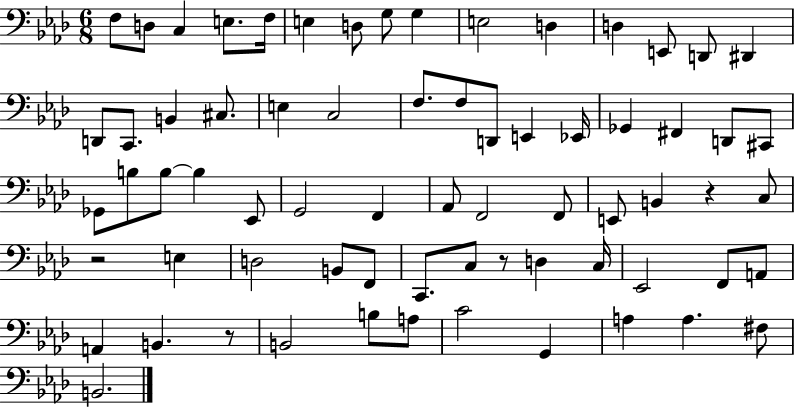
X:1
T:
M:6/8
L:1/8
K:Ab clef=bass
F, =D, C,2 =E,3/2 F,/2 | =E,2 =D, G, G,2 | =E,4 =D,2 | =D,2 =E,, =D,, ^D,,2 |
=D,, C,,3/2 =B,,2 ^C,3/2 | =E,2 C,4 | F,3/2 F, =D,, =E,,2 _E,,/2 | _G,,2 ^F,,2 =D,, ^C,, |
_G,, =B, =B,- =B,2 E,, | G,,4 F,,2 | A,, F,,4 F,, | =E,, =B,,2 z2 C, |
z4 =E,2 | =D,4 =B,, F,, | C,,3/2 C, z =D,2 C,/2 | E,,4 F,, =A,, |
=A,,2 =B,,3 z | =B,,4 =B, =A, | C4 G,,2 | =A,2 =A,3 ^F, |
=B,,6 |]